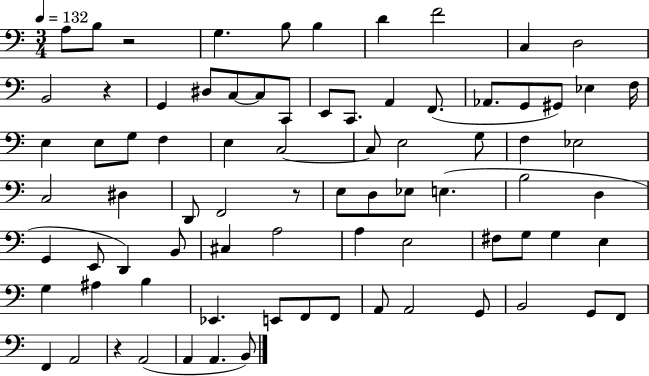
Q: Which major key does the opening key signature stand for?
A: C major